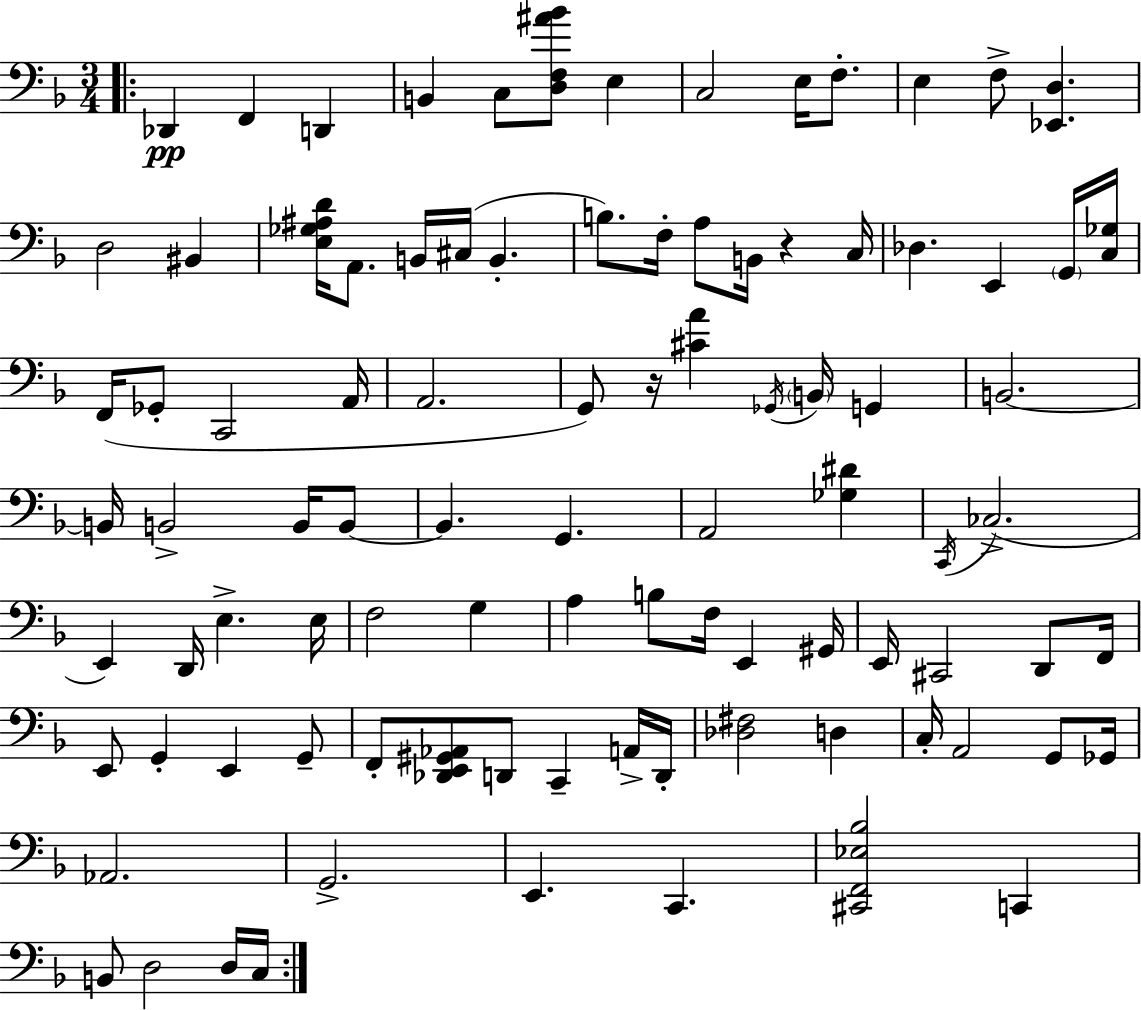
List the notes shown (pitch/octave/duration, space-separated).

Db2/q F2/q D2/q B2/q C3/e [D3,F3,A#4,Bb4]/e E3/q C3/h E3/s F3/e. E3/q F3/e [Eb2,D3]/q. D3/h B#2/q [E3,Gb3,A#3,D4]/s A2/e. B2/s C#3/s B2/q. B3/e. F3/s A3/e B2/s R/q C3/s Db3/q. E2/q G2/s [C3,Gb3]/s F2/s Gb2/e C2/h A2/s A2/h. G2/e R/s [C#4,A4]/q {Gb2/s} B2/s G2/q B2/h. B2/s B2/h B2/s B2/e B2/q. G2/q. A2/h [Gb3,D#4]/q {C2/s} Cb3/h. E2/q D2/s E3/q. E3/s F3/h G3/q A3/q B3/e F3/s E2/q G#2/s E2/s C#2/h D2/e F2/s E2/e G2/q E2/q G2/e F2/e [Db2,E2,G#2,Ab2]/e D2/e C2/q A2/s D2/s [Db3,F#3]/h D3/q C3/s A2/h G2/e Gb2/s Ab2/h. G2/h. E2/q. C2/q. [C#2,F2,Eb3,Bb3]/h C2/q B2/e D3/h D3/s C3/s